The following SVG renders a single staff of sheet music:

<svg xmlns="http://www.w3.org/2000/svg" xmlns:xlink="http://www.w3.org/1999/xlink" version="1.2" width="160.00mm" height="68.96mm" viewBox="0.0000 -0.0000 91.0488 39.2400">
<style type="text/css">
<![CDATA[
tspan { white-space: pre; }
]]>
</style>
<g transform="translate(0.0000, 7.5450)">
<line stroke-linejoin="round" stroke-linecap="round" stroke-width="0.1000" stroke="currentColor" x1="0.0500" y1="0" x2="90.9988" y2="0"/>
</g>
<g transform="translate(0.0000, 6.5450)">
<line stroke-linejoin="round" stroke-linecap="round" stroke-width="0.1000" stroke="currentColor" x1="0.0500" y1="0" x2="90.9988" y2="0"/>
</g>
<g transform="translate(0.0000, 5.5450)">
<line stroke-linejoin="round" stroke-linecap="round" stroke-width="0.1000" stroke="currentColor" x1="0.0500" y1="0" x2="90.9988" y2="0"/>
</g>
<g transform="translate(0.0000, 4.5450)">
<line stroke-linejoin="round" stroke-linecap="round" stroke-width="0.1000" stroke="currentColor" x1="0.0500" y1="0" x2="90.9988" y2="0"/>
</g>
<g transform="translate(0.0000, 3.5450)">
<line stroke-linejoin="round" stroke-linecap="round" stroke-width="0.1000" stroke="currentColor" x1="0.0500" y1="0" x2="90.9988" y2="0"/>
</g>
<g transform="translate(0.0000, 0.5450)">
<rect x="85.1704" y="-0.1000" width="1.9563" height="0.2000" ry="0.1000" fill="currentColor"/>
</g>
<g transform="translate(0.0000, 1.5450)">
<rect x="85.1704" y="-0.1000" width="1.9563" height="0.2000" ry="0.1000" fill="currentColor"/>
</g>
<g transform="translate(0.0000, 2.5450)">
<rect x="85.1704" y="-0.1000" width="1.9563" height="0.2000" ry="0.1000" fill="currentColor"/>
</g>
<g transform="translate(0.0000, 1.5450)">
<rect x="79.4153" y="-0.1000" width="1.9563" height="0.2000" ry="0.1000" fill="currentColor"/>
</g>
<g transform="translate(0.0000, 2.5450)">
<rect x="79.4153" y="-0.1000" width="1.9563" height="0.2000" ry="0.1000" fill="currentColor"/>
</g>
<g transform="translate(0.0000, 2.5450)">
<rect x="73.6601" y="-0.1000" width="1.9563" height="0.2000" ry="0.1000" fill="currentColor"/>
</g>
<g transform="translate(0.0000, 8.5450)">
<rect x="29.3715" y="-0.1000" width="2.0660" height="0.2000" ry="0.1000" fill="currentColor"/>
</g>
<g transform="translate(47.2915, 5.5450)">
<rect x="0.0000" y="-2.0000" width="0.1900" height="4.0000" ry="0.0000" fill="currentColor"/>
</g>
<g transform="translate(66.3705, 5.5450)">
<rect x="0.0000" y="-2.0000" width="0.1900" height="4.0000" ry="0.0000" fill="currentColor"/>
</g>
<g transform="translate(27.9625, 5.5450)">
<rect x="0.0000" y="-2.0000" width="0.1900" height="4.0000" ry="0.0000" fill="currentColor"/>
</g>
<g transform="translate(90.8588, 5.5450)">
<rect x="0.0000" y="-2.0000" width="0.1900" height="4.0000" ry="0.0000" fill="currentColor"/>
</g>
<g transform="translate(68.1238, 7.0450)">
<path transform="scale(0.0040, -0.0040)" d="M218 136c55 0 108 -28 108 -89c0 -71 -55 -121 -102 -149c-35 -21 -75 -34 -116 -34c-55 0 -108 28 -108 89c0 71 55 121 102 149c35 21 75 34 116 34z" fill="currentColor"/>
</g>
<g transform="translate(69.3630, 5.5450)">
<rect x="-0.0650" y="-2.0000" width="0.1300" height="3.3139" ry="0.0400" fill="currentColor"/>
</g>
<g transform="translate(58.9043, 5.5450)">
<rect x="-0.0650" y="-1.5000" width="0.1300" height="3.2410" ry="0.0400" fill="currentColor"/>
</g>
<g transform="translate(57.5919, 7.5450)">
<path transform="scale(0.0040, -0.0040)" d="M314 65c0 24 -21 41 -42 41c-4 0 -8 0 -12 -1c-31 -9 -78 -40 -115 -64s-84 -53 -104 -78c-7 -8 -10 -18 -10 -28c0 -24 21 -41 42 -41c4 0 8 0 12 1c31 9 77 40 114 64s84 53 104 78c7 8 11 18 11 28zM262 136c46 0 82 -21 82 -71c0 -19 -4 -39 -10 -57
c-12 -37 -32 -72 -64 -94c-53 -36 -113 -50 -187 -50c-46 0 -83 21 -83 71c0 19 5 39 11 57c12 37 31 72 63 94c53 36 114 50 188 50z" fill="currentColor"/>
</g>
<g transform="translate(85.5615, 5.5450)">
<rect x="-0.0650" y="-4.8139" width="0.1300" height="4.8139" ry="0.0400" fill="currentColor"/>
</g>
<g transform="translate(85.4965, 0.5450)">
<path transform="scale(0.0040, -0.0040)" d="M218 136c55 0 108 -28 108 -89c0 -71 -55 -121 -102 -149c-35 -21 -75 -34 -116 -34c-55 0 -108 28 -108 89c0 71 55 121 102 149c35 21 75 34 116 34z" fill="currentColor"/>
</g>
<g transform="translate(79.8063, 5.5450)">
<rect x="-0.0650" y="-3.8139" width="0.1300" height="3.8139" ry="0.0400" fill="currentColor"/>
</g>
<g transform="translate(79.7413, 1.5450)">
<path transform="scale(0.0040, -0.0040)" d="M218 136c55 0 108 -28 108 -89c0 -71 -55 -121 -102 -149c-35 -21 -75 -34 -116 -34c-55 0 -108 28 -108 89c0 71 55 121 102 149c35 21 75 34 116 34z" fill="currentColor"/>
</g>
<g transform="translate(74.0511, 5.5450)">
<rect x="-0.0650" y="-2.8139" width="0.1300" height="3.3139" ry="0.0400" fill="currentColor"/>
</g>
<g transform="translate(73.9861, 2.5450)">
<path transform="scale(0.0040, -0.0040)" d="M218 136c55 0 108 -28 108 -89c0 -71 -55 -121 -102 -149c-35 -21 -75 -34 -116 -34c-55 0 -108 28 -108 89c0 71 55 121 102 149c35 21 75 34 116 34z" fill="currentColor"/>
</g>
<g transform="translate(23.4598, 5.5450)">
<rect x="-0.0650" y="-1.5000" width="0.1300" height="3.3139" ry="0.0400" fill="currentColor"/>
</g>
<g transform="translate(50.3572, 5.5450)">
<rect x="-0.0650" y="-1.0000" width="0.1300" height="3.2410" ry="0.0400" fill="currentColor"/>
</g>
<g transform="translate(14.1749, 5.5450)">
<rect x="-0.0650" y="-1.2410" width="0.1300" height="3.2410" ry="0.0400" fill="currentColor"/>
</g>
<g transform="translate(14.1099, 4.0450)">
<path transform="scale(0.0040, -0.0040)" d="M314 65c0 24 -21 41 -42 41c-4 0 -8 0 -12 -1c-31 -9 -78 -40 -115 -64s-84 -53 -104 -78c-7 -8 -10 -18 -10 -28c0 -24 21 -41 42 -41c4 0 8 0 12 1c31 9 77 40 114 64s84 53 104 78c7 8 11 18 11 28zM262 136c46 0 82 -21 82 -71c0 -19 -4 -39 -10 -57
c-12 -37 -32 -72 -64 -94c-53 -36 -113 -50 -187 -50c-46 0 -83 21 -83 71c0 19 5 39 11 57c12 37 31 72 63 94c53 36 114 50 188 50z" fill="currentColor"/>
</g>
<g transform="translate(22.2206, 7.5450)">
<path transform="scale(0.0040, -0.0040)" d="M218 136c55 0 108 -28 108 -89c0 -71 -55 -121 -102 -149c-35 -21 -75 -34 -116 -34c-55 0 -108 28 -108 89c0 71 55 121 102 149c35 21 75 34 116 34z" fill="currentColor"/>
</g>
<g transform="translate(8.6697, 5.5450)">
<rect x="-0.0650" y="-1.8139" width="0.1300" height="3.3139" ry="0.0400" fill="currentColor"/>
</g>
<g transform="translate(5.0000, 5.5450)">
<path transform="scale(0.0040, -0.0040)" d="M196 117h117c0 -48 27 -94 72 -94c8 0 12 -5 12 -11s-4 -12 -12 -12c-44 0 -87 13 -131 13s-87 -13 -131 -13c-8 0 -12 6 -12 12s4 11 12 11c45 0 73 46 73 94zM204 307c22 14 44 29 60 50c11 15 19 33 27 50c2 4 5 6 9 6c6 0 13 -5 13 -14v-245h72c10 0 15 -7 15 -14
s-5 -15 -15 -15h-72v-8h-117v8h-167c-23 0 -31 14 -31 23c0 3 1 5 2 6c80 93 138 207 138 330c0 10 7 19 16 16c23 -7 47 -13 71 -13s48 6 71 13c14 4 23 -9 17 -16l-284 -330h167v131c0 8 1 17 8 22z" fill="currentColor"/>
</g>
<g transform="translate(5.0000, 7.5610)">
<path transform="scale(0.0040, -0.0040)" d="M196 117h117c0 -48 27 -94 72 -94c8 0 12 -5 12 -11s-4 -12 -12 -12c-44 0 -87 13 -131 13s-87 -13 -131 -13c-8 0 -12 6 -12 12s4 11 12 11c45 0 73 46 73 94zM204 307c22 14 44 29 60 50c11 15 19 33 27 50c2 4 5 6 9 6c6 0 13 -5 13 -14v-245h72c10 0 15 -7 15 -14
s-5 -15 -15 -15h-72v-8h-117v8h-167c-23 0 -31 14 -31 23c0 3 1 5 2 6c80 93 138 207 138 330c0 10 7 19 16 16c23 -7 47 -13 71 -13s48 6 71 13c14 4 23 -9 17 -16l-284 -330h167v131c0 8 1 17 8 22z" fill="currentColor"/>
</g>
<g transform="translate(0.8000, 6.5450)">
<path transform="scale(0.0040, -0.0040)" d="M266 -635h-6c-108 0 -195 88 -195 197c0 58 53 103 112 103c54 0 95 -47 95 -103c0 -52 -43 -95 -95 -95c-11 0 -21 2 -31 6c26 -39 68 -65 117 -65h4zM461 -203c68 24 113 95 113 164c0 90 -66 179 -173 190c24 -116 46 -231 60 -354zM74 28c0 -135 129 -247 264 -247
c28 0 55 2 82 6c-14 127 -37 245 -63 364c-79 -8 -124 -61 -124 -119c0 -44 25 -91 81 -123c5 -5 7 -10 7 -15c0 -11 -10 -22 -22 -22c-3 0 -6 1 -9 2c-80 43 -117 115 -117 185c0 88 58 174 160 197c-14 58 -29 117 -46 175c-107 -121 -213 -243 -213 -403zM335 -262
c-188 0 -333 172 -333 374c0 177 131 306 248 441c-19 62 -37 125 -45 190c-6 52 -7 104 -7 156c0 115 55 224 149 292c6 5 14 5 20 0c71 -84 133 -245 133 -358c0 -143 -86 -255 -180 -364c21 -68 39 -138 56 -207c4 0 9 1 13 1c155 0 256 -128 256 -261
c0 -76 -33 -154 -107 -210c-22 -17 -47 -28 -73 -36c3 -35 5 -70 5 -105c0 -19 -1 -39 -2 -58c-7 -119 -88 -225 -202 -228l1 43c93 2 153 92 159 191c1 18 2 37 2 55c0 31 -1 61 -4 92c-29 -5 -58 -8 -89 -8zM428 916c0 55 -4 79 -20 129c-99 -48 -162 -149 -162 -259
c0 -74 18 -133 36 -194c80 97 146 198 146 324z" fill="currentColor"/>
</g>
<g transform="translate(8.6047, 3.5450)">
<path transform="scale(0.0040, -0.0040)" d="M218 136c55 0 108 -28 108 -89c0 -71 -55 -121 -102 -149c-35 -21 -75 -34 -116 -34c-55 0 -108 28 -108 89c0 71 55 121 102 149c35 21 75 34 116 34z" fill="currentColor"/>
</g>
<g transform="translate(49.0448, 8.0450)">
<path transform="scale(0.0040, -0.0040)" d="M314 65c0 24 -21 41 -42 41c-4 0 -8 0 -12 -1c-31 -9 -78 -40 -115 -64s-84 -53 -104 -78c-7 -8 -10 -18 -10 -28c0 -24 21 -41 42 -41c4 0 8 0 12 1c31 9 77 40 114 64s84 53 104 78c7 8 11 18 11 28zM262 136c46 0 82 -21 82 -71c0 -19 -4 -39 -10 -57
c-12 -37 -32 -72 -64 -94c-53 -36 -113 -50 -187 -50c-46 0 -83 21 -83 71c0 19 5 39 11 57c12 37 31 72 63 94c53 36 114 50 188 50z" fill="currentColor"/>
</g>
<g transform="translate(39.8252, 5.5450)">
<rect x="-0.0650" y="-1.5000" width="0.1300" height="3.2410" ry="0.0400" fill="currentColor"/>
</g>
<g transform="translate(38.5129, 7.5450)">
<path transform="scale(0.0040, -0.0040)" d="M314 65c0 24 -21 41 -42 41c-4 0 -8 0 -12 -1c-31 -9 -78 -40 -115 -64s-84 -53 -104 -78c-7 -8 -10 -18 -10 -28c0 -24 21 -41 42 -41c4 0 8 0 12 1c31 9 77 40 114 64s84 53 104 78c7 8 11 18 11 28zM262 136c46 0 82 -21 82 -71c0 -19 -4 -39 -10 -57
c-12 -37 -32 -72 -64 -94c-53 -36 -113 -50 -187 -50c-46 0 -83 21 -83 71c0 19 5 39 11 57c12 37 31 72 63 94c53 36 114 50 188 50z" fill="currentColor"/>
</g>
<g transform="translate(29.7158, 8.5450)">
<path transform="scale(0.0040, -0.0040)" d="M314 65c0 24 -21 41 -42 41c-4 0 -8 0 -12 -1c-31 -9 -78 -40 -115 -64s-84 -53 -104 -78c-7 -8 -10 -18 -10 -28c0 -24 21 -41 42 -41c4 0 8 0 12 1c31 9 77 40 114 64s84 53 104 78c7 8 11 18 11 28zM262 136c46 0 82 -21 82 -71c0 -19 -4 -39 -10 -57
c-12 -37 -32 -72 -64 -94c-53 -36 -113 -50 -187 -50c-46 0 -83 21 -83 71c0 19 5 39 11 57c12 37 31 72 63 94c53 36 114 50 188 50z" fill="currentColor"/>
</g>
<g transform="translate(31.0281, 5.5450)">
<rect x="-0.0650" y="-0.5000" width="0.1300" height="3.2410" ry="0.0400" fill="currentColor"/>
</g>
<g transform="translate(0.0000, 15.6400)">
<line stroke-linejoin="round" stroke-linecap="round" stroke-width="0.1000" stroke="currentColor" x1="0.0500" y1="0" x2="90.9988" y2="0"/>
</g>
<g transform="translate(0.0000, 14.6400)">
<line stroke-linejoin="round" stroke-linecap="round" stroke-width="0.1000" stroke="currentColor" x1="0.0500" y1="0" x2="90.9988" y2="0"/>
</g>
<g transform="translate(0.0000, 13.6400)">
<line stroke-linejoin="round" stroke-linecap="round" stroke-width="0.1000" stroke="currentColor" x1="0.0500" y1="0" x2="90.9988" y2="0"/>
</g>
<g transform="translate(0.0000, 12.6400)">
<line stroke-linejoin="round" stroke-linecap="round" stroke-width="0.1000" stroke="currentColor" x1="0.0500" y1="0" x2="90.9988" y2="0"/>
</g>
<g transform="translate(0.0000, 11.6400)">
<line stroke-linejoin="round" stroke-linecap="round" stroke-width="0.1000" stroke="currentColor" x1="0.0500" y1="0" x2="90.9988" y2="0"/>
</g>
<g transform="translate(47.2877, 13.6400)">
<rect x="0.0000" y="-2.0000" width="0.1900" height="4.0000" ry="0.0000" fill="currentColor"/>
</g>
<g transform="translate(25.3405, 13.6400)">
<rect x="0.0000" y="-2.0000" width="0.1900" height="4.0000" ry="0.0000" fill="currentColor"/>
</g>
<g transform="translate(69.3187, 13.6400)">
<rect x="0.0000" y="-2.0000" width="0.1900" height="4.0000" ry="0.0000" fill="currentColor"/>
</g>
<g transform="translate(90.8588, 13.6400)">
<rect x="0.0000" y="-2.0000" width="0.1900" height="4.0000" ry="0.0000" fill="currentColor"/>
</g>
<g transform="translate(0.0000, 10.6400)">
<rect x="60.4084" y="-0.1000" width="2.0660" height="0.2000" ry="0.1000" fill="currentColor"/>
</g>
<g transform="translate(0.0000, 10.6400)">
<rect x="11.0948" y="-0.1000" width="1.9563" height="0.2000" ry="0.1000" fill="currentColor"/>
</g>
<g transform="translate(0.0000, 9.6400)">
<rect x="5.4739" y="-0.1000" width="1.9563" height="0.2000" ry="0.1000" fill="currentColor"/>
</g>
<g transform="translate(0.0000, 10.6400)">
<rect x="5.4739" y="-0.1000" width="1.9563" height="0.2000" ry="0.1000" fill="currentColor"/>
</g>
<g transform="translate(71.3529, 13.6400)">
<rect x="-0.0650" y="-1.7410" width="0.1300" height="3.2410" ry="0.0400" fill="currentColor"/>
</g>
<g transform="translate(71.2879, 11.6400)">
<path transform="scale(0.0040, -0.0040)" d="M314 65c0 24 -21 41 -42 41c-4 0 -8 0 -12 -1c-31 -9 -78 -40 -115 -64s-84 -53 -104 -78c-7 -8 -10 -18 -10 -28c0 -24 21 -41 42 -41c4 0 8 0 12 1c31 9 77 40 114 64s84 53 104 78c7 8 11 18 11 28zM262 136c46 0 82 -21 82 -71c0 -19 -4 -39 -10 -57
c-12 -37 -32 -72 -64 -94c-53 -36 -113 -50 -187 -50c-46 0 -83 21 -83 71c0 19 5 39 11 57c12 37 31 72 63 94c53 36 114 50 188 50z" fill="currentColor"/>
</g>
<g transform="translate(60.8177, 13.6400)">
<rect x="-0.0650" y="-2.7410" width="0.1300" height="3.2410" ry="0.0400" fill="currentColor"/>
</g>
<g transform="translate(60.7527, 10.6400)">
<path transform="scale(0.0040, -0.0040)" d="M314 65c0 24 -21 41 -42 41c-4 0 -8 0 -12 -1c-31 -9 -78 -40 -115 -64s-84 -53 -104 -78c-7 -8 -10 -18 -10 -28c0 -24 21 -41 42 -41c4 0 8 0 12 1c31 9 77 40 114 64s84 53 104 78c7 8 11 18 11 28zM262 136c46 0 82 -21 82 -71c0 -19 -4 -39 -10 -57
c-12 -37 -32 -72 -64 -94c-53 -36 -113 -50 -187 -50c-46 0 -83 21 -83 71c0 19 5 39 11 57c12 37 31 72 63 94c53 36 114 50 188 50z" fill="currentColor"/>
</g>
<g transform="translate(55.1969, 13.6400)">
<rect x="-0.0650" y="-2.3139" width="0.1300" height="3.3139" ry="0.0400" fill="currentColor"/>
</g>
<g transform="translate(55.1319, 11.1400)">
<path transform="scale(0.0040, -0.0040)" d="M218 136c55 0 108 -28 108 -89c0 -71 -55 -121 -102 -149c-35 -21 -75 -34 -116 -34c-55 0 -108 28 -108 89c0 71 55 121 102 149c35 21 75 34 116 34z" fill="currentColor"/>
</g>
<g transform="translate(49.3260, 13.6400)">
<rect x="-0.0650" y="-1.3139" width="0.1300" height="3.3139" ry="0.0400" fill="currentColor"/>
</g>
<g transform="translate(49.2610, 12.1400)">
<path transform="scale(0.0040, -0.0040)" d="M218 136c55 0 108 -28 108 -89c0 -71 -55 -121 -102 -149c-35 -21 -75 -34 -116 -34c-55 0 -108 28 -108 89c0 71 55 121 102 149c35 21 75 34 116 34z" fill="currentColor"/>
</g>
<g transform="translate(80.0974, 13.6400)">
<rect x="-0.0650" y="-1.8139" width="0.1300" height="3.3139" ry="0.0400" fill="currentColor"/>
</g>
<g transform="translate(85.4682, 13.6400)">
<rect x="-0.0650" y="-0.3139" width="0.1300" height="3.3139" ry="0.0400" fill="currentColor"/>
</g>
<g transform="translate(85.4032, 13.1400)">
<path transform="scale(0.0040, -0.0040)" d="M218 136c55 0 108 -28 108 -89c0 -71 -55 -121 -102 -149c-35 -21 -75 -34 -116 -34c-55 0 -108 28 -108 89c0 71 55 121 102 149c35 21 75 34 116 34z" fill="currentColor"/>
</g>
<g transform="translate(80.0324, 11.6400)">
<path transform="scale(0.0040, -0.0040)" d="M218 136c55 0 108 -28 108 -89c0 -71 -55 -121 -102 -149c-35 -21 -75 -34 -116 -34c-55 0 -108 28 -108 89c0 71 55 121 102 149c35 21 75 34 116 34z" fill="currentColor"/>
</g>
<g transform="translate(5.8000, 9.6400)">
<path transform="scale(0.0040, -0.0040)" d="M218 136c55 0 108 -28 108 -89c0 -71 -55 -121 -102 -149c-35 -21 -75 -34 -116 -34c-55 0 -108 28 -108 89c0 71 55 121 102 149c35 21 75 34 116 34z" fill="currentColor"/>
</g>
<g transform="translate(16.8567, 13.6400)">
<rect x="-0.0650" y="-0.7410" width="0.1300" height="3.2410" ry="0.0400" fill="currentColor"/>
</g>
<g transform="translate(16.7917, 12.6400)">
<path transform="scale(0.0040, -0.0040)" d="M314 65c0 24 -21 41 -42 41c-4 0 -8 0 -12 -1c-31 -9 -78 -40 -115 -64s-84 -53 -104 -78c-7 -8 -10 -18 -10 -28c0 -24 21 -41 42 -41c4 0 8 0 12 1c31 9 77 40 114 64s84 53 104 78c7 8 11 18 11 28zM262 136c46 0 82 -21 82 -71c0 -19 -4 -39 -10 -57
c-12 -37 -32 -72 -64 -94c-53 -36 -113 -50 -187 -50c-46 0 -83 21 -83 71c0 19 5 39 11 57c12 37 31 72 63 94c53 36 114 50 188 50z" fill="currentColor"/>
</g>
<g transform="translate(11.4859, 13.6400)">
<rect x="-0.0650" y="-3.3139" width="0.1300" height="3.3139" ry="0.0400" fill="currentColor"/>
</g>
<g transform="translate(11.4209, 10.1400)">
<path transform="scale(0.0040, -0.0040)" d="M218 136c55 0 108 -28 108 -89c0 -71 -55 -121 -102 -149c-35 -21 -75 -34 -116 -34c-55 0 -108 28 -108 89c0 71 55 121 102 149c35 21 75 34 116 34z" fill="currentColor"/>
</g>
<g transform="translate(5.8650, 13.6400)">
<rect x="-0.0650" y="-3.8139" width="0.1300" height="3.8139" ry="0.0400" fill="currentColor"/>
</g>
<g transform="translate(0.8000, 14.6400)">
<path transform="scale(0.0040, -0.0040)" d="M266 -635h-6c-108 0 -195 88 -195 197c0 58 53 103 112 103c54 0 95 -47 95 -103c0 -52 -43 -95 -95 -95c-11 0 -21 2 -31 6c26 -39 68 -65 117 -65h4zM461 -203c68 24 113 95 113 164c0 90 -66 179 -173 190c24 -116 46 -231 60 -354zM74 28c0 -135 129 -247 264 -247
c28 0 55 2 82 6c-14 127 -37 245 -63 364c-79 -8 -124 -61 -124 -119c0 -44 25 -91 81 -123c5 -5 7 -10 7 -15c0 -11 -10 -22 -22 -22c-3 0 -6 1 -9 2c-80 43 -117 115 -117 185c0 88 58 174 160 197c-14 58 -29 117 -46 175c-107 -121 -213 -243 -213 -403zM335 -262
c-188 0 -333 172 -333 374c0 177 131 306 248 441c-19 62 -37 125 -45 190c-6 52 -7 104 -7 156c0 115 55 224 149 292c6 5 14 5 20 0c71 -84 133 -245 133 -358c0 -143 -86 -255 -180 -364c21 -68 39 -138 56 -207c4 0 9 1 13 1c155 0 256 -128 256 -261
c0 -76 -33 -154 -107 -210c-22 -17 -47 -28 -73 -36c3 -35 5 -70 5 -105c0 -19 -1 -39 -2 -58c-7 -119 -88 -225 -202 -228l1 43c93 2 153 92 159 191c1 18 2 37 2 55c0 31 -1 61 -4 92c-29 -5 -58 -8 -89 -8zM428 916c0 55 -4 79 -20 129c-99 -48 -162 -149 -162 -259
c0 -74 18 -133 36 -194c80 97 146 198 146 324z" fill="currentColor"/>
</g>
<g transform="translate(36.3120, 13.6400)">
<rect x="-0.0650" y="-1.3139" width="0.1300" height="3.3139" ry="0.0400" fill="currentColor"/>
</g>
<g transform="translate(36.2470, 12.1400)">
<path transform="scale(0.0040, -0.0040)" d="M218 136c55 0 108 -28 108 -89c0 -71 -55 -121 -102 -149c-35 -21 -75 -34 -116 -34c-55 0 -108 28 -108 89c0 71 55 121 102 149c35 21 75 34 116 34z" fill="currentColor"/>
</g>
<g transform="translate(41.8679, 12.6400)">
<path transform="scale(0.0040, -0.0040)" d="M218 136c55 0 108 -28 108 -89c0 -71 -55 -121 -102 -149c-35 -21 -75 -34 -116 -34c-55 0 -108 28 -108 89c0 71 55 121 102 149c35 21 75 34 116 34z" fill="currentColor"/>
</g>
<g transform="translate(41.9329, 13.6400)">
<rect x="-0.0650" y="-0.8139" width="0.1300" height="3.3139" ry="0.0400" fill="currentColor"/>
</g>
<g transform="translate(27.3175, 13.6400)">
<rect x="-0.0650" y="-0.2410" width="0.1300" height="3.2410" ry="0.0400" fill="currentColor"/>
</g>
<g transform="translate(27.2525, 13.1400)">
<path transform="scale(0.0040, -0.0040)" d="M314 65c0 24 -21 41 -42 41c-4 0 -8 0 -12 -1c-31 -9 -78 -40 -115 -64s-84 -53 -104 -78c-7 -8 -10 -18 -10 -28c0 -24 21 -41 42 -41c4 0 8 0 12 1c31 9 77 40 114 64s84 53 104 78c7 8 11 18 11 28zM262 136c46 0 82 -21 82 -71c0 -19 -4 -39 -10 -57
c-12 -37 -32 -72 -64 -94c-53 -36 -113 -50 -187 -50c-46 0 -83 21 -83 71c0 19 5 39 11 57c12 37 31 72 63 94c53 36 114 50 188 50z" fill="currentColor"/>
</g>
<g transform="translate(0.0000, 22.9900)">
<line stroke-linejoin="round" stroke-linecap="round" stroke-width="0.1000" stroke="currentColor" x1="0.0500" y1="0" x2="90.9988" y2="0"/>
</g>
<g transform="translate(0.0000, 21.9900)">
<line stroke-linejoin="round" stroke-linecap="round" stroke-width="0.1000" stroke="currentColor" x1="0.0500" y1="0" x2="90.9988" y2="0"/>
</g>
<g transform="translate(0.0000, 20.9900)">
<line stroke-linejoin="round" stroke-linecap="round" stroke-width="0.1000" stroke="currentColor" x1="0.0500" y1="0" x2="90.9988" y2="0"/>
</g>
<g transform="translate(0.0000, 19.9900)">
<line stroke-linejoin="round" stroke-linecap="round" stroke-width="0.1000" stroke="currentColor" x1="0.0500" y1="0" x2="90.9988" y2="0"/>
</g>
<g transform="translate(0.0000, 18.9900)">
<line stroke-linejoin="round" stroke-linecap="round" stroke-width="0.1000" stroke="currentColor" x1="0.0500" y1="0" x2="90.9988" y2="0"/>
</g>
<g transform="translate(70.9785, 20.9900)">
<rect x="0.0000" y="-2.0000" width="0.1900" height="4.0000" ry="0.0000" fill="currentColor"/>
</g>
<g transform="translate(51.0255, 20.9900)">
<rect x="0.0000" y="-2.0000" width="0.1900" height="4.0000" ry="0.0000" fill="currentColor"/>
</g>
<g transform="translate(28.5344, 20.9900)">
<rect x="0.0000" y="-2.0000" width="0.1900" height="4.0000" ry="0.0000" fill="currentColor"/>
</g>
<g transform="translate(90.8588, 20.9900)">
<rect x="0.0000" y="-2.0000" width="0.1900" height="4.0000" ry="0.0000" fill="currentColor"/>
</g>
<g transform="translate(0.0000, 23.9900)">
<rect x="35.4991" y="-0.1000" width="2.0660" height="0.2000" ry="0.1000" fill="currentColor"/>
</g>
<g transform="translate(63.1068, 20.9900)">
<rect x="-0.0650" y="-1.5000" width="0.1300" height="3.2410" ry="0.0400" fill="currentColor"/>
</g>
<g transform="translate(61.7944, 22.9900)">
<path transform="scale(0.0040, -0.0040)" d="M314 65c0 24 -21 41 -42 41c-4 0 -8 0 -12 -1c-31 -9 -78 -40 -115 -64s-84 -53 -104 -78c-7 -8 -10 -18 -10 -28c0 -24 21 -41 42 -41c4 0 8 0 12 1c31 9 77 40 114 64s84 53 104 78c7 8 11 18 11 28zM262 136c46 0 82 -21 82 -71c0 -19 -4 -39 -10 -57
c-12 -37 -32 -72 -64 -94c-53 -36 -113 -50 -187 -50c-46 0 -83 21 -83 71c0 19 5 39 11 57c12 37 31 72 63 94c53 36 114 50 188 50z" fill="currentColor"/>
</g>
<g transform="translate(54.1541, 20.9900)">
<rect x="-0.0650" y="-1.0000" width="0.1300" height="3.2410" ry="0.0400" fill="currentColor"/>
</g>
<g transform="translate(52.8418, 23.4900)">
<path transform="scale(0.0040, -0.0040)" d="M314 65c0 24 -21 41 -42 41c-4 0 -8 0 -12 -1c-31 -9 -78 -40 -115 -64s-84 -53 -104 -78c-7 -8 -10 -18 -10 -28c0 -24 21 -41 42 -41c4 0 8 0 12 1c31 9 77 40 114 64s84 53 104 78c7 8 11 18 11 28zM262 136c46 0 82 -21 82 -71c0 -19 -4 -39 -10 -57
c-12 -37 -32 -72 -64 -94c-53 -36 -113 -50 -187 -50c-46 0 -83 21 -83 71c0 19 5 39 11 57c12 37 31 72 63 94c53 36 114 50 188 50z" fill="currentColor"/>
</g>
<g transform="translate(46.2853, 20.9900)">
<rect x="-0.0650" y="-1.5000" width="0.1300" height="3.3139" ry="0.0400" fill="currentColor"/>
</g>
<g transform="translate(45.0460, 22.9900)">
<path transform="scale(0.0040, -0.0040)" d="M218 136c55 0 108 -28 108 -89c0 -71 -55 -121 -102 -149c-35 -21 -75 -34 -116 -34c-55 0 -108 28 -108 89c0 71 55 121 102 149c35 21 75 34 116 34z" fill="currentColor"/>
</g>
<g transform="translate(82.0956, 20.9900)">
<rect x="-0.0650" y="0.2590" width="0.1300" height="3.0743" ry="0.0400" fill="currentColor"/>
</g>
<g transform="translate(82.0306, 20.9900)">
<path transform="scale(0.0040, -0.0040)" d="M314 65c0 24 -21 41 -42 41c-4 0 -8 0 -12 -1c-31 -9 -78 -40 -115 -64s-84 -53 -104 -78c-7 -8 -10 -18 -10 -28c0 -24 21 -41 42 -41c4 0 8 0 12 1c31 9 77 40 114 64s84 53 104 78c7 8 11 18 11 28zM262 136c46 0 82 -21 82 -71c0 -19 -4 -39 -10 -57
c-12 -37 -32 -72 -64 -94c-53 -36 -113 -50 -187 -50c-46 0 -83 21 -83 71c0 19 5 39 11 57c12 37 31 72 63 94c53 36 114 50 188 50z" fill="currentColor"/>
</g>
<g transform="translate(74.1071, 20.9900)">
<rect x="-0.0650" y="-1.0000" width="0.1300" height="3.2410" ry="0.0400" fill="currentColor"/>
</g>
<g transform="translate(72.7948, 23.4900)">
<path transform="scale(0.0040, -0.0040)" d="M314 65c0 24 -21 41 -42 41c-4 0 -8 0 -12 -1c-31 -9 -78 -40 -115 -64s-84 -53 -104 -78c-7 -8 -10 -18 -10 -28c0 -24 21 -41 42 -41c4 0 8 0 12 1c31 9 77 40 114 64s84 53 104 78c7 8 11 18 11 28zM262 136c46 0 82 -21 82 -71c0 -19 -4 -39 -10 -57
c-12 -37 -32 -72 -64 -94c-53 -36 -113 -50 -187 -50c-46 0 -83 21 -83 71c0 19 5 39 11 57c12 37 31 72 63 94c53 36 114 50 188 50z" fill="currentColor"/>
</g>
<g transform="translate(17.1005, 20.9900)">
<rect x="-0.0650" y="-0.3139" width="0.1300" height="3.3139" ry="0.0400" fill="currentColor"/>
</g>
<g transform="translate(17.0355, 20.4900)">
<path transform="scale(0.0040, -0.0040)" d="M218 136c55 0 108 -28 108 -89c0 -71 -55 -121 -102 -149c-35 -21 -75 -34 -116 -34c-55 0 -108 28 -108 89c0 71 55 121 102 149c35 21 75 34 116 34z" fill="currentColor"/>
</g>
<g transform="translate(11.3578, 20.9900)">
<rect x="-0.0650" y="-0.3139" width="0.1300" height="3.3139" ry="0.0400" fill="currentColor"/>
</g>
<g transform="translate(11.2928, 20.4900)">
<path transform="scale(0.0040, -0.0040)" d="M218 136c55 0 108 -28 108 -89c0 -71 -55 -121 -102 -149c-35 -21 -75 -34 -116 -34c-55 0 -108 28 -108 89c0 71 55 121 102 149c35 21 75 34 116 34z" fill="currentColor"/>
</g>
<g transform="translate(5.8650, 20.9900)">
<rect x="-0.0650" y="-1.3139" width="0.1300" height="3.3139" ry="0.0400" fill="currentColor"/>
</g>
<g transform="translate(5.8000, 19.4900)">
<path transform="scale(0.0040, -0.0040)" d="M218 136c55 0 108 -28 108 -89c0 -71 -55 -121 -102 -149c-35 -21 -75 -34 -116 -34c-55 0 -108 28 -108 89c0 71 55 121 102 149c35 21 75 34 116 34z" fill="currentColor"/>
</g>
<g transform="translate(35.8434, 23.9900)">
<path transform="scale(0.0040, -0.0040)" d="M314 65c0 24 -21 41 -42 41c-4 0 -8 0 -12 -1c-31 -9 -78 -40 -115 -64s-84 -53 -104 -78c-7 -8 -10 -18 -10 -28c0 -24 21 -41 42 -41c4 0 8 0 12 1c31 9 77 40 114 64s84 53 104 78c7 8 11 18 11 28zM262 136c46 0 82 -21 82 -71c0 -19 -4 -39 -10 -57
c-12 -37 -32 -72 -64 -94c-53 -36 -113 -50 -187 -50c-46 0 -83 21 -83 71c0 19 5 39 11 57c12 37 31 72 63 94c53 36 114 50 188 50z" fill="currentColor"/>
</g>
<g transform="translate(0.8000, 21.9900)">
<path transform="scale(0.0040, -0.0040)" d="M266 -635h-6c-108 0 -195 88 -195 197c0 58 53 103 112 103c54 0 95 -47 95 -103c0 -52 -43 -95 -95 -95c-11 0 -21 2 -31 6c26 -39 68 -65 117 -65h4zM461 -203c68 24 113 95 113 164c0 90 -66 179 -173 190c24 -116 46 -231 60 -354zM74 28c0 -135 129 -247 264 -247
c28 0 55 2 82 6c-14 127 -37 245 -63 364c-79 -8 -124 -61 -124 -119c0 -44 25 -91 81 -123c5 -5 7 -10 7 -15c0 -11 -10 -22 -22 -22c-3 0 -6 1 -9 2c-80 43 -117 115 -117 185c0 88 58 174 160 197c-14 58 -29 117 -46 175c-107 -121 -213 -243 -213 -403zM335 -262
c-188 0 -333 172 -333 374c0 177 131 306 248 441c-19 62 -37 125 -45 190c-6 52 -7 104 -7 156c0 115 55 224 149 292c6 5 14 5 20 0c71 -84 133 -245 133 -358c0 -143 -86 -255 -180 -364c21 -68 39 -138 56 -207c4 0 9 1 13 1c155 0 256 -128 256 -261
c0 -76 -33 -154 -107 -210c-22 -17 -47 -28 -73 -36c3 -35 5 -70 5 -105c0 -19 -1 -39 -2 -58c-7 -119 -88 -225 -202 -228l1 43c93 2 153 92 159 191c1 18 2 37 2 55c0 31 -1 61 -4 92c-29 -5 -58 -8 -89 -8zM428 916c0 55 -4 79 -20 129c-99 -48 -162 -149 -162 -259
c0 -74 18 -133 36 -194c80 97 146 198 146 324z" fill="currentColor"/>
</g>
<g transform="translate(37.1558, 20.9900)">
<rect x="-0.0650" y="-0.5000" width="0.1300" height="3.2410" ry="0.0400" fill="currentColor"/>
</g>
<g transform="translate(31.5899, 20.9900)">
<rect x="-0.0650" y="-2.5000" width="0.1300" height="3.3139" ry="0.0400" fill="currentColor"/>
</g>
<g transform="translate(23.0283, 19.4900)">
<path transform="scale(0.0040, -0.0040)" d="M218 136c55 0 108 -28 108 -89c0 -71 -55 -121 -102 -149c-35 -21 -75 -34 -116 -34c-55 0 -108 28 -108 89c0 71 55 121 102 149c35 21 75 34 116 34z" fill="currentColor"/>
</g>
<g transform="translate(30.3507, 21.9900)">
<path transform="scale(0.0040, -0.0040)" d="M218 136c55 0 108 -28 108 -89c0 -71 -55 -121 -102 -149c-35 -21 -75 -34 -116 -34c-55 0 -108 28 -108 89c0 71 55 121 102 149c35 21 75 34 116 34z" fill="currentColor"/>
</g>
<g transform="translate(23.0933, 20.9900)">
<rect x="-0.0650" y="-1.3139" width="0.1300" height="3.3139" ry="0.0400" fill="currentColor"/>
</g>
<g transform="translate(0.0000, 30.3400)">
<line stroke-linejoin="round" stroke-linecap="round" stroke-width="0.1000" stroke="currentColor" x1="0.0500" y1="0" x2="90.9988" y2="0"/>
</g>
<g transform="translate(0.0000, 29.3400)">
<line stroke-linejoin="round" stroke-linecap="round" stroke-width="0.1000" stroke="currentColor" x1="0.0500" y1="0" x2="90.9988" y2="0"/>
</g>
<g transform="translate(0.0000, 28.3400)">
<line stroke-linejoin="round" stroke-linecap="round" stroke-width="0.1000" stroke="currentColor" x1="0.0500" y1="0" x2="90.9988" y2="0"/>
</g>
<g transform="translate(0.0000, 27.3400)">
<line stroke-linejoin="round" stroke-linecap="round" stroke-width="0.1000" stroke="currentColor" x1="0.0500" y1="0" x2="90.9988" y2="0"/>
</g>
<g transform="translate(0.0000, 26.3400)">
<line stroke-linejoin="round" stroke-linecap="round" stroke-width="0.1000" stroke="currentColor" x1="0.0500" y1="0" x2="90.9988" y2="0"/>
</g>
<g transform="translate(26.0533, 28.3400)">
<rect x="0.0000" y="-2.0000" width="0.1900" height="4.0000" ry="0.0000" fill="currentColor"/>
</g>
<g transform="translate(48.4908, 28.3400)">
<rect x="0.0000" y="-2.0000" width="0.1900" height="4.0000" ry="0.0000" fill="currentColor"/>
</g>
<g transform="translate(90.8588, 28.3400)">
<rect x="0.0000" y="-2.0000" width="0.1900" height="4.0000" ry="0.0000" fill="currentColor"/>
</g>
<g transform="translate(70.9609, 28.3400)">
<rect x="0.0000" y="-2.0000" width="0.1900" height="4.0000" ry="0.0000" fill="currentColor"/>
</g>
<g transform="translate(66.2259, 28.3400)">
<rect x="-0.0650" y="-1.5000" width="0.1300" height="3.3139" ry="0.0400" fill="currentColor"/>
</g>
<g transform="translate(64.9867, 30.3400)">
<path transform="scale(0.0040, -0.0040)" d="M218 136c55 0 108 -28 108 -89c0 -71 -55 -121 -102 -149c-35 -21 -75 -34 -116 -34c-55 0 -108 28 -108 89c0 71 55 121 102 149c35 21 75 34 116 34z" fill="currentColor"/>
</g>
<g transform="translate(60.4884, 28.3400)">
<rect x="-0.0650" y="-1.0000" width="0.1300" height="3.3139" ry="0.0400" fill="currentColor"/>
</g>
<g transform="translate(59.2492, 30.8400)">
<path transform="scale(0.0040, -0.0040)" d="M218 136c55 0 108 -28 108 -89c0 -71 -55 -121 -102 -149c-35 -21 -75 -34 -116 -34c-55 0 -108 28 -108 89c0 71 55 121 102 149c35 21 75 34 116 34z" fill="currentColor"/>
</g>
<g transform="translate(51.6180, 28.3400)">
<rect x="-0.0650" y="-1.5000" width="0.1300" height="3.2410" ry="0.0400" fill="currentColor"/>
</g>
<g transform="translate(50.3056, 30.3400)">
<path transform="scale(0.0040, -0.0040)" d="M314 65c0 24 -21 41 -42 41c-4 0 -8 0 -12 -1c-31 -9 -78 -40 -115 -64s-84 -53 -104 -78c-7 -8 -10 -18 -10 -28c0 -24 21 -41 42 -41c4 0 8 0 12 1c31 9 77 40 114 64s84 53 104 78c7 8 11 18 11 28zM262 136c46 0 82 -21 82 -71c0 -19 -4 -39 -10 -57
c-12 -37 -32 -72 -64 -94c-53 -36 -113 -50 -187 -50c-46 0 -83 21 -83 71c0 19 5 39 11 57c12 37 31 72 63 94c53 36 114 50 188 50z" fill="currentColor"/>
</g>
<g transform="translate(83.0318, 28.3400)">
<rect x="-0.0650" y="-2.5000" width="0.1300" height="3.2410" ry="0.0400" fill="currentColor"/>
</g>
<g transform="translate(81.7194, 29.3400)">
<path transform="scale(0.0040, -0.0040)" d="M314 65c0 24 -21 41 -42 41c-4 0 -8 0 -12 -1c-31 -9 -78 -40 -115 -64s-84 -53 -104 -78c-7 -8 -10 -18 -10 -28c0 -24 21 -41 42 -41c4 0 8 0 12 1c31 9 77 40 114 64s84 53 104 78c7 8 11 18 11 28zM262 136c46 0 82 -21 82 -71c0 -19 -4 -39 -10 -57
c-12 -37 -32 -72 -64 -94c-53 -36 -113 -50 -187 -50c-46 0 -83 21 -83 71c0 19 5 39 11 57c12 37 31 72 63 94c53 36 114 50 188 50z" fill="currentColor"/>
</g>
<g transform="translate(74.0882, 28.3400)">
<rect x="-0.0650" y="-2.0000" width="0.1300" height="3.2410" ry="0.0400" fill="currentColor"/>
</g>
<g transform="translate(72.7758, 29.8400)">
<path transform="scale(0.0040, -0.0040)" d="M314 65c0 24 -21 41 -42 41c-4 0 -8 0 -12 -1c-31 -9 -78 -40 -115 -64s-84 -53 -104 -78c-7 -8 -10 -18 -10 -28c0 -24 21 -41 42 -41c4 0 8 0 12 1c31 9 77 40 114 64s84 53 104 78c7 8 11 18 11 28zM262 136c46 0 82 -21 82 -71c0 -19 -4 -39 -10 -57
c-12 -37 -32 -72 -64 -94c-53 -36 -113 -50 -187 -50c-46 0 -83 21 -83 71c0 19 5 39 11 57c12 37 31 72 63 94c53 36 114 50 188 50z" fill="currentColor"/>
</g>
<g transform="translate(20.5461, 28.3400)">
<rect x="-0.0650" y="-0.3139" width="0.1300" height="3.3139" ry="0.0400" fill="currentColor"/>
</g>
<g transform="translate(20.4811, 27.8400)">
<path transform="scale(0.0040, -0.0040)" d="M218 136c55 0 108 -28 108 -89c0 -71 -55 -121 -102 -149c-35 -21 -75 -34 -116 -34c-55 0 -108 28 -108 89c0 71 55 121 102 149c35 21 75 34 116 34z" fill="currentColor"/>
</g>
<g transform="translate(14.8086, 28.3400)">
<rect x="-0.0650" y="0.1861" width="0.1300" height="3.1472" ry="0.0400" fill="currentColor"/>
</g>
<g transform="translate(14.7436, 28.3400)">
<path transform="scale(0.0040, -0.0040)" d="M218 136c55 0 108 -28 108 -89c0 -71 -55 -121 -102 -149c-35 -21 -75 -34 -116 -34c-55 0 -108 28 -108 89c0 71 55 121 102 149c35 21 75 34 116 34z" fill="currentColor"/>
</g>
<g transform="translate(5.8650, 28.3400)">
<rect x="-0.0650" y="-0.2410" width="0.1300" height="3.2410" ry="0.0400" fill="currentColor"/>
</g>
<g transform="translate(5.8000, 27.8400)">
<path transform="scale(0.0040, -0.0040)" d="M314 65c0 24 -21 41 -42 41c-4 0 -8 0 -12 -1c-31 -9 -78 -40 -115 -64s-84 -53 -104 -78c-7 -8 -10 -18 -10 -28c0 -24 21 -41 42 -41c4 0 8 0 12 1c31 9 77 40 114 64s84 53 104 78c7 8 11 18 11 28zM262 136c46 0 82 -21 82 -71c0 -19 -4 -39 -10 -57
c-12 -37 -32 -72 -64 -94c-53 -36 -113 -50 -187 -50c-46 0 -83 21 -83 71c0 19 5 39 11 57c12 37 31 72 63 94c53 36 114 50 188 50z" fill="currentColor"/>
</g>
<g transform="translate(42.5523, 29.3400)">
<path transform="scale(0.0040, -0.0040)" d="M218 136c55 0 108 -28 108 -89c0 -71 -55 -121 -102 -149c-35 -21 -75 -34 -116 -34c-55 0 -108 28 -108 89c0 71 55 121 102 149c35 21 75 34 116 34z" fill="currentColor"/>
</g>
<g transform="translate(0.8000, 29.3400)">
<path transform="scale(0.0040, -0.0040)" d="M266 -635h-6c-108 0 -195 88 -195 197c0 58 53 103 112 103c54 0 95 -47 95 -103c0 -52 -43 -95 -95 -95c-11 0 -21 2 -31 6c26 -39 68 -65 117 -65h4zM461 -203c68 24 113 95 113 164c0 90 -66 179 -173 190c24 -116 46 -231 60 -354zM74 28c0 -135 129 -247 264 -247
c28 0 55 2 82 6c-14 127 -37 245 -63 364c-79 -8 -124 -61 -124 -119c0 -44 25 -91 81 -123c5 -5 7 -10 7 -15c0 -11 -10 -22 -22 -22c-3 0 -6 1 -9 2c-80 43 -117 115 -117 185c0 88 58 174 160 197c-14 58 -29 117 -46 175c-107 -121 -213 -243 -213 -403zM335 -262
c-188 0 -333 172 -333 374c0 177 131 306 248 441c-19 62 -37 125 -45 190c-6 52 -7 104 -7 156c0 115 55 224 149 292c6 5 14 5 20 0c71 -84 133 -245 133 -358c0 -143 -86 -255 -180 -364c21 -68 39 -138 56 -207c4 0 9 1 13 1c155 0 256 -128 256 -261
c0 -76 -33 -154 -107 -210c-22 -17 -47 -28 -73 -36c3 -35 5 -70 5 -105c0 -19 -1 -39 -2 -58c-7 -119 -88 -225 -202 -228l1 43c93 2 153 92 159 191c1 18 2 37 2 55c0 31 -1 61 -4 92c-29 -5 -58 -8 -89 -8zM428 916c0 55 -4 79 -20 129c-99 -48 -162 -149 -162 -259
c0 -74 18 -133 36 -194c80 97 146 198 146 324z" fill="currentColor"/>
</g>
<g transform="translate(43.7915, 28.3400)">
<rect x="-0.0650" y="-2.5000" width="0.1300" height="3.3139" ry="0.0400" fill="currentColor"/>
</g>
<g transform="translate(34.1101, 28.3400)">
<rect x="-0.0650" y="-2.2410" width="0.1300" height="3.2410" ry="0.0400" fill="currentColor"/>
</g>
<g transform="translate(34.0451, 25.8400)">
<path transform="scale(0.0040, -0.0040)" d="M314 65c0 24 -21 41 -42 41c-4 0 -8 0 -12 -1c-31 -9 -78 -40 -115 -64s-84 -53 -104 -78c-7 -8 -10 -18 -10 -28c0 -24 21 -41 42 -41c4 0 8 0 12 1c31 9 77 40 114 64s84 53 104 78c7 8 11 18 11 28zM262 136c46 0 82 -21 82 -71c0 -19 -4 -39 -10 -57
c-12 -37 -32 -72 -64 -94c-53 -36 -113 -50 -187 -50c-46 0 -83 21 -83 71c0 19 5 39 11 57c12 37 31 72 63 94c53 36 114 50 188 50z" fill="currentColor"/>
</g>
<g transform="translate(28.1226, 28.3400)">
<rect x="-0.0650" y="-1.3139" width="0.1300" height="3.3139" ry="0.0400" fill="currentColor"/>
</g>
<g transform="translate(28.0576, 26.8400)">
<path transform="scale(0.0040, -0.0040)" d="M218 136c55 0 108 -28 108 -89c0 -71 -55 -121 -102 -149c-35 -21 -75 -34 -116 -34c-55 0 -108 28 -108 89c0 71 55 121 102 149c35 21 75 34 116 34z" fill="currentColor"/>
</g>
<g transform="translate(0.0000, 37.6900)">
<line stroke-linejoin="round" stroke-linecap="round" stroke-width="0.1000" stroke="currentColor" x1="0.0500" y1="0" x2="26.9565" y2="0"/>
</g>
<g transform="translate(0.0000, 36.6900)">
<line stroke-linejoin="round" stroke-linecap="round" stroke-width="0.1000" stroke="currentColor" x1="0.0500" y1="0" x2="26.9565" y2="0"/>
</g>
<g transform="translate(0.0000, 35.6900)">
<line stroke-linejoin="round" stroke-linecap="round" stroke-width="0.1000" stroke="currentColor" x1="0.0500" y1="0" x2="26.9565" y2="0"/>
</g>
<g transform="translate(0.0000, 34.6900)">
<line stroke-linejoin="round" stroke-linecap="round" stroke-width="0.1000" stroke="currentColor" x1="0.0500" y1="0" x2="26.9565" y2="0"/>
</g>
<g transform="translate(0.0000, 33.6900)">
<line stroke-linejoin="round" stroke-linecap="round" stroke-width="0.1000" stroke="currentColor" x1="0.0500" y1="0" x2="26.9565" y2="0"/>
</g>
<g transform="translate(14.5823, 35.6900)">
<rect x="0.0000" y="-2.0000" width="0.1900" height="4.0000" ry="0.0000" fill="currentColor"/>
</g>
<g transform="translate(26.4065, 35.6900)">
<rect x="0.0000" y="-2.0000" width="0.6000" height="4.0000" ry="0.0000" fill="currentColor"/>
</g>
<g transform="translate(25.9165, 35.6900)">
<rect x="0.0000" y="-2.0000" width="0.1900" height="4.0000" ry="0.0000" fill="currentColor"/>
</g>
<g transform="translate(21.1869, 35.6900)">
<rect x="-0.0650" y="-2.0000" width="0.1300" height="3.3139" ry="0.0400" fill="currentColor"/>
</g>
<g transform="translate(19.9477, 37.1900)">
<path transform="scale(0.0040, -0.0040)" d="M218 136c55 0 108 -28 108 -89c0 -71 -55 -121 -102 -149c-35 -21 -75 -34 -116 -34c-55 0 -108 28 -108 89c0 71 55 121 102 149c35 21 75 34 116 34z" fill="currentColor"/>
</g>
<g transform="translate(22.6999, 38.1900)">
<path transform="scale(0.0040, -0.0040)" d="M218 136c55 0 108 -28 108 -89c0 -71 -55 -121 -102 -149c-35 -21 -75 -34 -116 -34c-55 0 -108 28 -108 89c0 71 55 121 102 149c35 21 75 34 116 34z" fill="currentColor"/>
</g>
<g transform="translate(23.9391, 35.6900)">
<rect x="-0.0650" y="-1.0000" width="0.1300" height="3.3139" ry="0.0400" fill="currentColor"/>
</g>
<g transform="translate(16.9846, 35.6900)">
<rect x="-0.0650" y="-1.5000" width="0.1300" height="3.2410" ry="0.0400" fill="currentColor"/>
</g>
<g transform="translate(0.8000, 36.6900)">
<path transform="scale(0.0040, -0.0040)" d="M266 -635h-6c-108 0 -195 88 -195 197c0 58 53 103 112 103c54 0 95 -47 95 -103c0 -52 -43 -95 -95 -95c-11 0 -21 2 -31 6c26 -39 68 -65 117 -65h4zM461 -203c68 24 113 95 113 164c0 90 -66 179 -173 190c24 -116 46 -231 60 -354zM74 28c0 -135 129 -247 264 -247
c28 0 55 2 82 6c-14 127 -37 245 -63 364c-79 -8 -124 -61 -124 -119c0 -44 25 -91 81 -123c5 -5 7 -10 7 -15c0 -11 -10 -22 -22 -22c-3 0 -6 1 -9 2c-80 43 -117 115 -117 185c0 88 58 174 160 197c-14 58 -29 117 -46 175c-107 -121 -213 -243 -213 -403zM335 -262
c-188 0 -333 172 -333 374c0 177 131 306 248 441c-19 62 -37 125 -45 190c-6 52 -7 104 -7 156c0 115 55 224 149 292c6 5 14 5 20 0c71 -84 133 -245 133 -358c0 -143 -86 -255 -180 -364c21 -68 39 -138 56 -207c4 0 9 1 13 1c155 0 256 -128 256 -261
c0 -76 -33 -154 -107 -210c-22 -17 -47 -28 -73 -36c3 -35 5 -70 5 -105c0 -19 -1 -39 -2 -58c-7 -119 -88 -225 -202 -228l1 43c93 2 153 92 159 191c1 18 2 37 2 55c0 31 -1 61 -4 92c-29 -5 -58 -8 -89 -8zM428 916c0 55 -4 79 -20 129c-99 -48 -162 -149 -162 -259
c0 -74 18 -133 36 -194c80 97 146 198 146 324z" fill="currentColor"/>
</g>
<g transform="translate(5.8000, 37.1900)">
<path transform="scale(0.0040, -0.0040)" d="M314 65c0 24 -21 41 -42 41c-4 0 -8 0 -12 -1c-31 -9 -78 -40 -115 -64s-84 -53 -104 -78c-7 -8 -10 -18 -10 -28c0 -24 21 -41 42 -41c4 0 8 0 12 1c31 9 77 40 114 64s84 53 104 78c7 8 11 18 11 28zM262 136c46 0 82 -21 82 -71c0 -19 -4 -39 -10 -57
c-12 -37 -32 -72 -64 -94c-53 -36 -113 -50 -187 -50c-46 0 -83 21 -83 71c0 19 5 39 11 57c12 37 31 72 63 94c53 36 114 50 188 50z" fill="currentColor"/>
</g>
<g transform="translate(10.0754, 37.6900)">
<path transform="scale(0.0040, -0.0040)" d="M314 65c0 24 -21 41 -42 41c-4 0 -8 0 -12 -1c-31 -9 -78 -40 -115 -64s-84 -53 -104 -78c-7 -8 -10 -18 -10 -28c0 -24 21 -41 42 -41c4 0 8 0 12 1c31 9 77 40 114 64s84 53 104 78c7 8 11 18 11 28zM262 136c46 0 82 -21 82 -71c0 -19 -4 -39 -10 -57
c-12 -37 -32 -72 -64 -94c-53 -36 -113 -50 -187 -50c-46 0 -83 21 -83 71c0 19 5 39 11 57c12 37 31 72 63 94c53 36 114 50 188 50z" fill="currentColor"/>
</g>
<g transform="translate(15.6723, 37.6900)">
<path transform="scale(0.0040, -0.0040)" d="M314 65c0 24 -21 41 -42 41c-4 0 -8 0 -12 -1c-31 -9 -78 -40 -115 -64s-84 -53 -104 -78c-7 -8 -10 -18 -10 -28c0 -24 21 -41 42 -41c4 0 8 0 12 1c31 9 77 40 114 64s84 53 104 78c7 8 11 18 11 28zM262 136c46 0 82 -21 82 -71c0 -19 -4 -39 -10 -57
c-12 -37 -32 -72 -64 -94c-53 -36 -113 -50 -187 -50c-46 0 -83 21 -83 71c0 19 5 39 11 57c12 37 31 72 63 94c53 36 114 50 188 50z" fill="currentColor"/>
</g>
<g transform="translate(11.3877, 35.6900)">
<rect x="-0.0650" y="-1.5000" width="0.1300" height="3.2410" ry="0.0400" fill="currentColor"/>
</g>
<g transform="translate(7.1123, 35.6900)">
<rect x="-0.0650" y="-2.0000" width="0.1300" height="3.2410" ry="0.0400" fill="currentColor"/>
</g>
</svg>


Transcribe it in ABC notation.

X:1
T:
M:4/4
L:1/8
K:C
f2 e4 E2 | C4 E4 | D4 E4 | F2 a2 c'2 e'2 |
c'2 b2 d4 | c4 e2 d2 | e2 g2 a4 | f4 f2 c2 |
e2 c2 c2 e2 | G2 C4 E2 | D4 E4 | D4 B4 |
c4 B2 c2 | e2 g4 G2 | E4 D2 E2 | F4 G4 |
F4 E4 | E4 F2 D2 |]